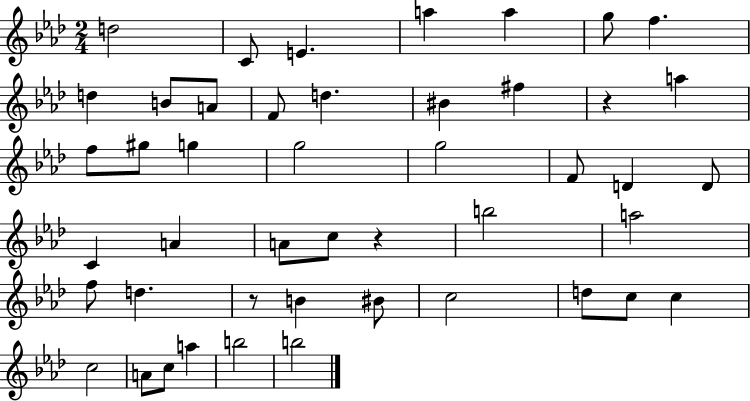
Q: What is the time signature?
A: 2/4